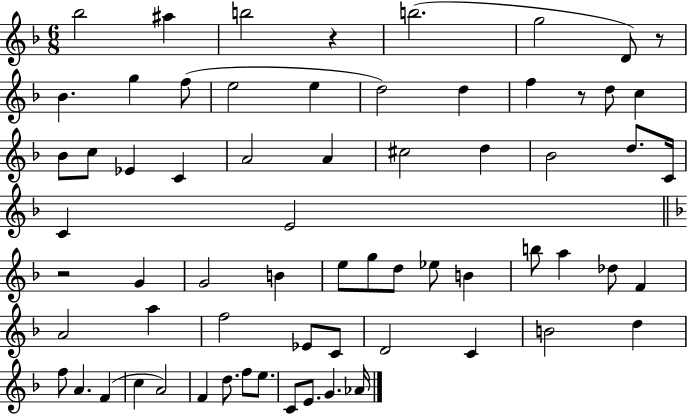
{
  \clef treble
  \numericTimeSignature
  \time 6/8
  \key f \major
  bes''2 ais''4 | b''2 r4 | b''2.( | g''2 d'8) r8 | \break bes'4. g''4 f''8( | e''2 e''4 | d''2) d''4 | f''4 r8 d''8 c''4 | \break bes'8 c''8 ees'4 c'4 | a'2 a'4 | cis''2 d''4 | bes'2 d''8. c'16 | \break c'4 e'2 | \bar "||" \break \key d \minor r2 g'4 | g'2 b'4 | e''8 g''8 d''8 ees''8 b'4 | b''8 a''4 des''8 f'4 | \break a'2 a''4 | f''2 ees'8 c'8 | d'2 c'4 | b'2 d''4 | \break f''8 a'4. f'4( | c''4 a'2) | f'4 d''8. f''8 e''8. | c'8 e'8. g'4. aes'16 | \break \bar "|."
}